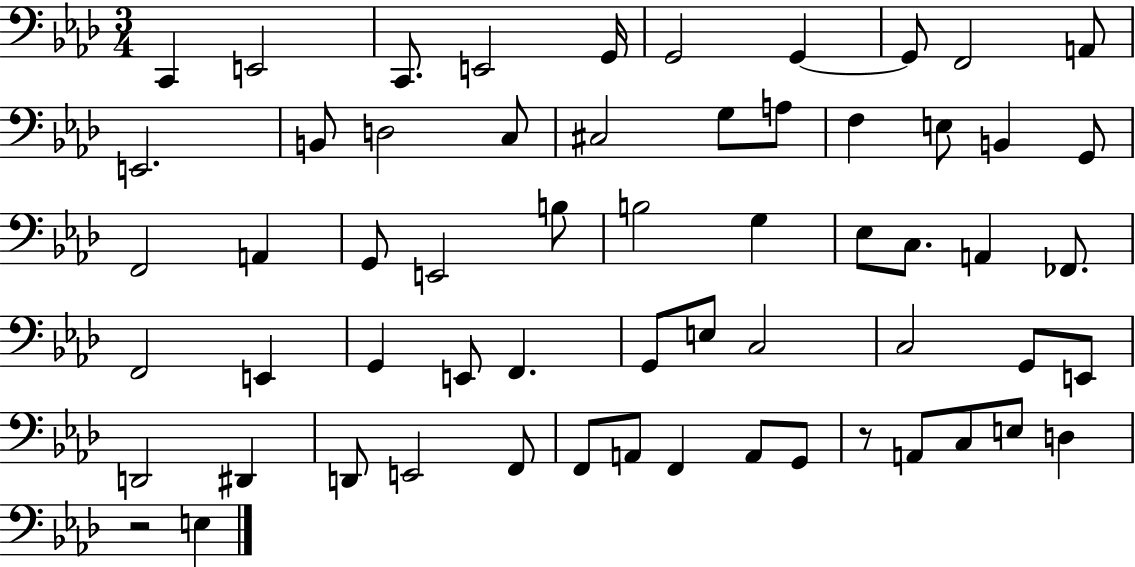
C2/q E2/h C2/e. E2/h G2/s G2/h G2/q G2/e F2/h A2/e E2/h. B2/e D3/h C3/e C#3/h G3/e A3/e F3/q E3/e B2/q G2/e F2/h A2/q G2/e E2/h B3/e B3/h G3/q Eb3/e C3/e. A2/q Fb2/e. F2/h E2/q G2/q E2/e F2/q. G2/e E3/e C3/h C3/h G2/e E2/e D2/h D#2/q D2/e E2/h F2/e F2/e A2/e F2/q A2/e G2/e R/e A2/e C3/e E3/e D3/q R/h E3/q